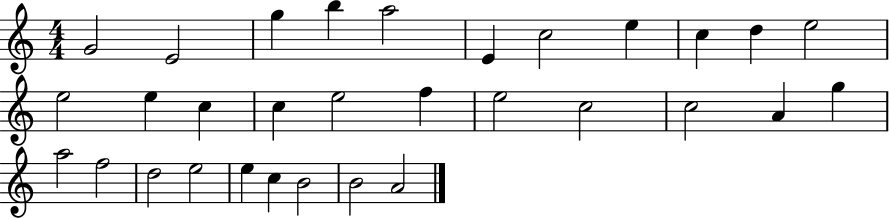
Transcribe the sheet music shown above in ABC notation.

X:1
T:
M:4/4
L:1/8
K:C
G4 E4 | g2 b2 a4 | E2 c4 e2 | c2 d2 e4 |
e4 e2 c2 | c2 e4 f2 | e4 c4 | c4 A2 g2 |
a4 f4 | d4 e4 | e2 c2 B4 | B4 A4 |]